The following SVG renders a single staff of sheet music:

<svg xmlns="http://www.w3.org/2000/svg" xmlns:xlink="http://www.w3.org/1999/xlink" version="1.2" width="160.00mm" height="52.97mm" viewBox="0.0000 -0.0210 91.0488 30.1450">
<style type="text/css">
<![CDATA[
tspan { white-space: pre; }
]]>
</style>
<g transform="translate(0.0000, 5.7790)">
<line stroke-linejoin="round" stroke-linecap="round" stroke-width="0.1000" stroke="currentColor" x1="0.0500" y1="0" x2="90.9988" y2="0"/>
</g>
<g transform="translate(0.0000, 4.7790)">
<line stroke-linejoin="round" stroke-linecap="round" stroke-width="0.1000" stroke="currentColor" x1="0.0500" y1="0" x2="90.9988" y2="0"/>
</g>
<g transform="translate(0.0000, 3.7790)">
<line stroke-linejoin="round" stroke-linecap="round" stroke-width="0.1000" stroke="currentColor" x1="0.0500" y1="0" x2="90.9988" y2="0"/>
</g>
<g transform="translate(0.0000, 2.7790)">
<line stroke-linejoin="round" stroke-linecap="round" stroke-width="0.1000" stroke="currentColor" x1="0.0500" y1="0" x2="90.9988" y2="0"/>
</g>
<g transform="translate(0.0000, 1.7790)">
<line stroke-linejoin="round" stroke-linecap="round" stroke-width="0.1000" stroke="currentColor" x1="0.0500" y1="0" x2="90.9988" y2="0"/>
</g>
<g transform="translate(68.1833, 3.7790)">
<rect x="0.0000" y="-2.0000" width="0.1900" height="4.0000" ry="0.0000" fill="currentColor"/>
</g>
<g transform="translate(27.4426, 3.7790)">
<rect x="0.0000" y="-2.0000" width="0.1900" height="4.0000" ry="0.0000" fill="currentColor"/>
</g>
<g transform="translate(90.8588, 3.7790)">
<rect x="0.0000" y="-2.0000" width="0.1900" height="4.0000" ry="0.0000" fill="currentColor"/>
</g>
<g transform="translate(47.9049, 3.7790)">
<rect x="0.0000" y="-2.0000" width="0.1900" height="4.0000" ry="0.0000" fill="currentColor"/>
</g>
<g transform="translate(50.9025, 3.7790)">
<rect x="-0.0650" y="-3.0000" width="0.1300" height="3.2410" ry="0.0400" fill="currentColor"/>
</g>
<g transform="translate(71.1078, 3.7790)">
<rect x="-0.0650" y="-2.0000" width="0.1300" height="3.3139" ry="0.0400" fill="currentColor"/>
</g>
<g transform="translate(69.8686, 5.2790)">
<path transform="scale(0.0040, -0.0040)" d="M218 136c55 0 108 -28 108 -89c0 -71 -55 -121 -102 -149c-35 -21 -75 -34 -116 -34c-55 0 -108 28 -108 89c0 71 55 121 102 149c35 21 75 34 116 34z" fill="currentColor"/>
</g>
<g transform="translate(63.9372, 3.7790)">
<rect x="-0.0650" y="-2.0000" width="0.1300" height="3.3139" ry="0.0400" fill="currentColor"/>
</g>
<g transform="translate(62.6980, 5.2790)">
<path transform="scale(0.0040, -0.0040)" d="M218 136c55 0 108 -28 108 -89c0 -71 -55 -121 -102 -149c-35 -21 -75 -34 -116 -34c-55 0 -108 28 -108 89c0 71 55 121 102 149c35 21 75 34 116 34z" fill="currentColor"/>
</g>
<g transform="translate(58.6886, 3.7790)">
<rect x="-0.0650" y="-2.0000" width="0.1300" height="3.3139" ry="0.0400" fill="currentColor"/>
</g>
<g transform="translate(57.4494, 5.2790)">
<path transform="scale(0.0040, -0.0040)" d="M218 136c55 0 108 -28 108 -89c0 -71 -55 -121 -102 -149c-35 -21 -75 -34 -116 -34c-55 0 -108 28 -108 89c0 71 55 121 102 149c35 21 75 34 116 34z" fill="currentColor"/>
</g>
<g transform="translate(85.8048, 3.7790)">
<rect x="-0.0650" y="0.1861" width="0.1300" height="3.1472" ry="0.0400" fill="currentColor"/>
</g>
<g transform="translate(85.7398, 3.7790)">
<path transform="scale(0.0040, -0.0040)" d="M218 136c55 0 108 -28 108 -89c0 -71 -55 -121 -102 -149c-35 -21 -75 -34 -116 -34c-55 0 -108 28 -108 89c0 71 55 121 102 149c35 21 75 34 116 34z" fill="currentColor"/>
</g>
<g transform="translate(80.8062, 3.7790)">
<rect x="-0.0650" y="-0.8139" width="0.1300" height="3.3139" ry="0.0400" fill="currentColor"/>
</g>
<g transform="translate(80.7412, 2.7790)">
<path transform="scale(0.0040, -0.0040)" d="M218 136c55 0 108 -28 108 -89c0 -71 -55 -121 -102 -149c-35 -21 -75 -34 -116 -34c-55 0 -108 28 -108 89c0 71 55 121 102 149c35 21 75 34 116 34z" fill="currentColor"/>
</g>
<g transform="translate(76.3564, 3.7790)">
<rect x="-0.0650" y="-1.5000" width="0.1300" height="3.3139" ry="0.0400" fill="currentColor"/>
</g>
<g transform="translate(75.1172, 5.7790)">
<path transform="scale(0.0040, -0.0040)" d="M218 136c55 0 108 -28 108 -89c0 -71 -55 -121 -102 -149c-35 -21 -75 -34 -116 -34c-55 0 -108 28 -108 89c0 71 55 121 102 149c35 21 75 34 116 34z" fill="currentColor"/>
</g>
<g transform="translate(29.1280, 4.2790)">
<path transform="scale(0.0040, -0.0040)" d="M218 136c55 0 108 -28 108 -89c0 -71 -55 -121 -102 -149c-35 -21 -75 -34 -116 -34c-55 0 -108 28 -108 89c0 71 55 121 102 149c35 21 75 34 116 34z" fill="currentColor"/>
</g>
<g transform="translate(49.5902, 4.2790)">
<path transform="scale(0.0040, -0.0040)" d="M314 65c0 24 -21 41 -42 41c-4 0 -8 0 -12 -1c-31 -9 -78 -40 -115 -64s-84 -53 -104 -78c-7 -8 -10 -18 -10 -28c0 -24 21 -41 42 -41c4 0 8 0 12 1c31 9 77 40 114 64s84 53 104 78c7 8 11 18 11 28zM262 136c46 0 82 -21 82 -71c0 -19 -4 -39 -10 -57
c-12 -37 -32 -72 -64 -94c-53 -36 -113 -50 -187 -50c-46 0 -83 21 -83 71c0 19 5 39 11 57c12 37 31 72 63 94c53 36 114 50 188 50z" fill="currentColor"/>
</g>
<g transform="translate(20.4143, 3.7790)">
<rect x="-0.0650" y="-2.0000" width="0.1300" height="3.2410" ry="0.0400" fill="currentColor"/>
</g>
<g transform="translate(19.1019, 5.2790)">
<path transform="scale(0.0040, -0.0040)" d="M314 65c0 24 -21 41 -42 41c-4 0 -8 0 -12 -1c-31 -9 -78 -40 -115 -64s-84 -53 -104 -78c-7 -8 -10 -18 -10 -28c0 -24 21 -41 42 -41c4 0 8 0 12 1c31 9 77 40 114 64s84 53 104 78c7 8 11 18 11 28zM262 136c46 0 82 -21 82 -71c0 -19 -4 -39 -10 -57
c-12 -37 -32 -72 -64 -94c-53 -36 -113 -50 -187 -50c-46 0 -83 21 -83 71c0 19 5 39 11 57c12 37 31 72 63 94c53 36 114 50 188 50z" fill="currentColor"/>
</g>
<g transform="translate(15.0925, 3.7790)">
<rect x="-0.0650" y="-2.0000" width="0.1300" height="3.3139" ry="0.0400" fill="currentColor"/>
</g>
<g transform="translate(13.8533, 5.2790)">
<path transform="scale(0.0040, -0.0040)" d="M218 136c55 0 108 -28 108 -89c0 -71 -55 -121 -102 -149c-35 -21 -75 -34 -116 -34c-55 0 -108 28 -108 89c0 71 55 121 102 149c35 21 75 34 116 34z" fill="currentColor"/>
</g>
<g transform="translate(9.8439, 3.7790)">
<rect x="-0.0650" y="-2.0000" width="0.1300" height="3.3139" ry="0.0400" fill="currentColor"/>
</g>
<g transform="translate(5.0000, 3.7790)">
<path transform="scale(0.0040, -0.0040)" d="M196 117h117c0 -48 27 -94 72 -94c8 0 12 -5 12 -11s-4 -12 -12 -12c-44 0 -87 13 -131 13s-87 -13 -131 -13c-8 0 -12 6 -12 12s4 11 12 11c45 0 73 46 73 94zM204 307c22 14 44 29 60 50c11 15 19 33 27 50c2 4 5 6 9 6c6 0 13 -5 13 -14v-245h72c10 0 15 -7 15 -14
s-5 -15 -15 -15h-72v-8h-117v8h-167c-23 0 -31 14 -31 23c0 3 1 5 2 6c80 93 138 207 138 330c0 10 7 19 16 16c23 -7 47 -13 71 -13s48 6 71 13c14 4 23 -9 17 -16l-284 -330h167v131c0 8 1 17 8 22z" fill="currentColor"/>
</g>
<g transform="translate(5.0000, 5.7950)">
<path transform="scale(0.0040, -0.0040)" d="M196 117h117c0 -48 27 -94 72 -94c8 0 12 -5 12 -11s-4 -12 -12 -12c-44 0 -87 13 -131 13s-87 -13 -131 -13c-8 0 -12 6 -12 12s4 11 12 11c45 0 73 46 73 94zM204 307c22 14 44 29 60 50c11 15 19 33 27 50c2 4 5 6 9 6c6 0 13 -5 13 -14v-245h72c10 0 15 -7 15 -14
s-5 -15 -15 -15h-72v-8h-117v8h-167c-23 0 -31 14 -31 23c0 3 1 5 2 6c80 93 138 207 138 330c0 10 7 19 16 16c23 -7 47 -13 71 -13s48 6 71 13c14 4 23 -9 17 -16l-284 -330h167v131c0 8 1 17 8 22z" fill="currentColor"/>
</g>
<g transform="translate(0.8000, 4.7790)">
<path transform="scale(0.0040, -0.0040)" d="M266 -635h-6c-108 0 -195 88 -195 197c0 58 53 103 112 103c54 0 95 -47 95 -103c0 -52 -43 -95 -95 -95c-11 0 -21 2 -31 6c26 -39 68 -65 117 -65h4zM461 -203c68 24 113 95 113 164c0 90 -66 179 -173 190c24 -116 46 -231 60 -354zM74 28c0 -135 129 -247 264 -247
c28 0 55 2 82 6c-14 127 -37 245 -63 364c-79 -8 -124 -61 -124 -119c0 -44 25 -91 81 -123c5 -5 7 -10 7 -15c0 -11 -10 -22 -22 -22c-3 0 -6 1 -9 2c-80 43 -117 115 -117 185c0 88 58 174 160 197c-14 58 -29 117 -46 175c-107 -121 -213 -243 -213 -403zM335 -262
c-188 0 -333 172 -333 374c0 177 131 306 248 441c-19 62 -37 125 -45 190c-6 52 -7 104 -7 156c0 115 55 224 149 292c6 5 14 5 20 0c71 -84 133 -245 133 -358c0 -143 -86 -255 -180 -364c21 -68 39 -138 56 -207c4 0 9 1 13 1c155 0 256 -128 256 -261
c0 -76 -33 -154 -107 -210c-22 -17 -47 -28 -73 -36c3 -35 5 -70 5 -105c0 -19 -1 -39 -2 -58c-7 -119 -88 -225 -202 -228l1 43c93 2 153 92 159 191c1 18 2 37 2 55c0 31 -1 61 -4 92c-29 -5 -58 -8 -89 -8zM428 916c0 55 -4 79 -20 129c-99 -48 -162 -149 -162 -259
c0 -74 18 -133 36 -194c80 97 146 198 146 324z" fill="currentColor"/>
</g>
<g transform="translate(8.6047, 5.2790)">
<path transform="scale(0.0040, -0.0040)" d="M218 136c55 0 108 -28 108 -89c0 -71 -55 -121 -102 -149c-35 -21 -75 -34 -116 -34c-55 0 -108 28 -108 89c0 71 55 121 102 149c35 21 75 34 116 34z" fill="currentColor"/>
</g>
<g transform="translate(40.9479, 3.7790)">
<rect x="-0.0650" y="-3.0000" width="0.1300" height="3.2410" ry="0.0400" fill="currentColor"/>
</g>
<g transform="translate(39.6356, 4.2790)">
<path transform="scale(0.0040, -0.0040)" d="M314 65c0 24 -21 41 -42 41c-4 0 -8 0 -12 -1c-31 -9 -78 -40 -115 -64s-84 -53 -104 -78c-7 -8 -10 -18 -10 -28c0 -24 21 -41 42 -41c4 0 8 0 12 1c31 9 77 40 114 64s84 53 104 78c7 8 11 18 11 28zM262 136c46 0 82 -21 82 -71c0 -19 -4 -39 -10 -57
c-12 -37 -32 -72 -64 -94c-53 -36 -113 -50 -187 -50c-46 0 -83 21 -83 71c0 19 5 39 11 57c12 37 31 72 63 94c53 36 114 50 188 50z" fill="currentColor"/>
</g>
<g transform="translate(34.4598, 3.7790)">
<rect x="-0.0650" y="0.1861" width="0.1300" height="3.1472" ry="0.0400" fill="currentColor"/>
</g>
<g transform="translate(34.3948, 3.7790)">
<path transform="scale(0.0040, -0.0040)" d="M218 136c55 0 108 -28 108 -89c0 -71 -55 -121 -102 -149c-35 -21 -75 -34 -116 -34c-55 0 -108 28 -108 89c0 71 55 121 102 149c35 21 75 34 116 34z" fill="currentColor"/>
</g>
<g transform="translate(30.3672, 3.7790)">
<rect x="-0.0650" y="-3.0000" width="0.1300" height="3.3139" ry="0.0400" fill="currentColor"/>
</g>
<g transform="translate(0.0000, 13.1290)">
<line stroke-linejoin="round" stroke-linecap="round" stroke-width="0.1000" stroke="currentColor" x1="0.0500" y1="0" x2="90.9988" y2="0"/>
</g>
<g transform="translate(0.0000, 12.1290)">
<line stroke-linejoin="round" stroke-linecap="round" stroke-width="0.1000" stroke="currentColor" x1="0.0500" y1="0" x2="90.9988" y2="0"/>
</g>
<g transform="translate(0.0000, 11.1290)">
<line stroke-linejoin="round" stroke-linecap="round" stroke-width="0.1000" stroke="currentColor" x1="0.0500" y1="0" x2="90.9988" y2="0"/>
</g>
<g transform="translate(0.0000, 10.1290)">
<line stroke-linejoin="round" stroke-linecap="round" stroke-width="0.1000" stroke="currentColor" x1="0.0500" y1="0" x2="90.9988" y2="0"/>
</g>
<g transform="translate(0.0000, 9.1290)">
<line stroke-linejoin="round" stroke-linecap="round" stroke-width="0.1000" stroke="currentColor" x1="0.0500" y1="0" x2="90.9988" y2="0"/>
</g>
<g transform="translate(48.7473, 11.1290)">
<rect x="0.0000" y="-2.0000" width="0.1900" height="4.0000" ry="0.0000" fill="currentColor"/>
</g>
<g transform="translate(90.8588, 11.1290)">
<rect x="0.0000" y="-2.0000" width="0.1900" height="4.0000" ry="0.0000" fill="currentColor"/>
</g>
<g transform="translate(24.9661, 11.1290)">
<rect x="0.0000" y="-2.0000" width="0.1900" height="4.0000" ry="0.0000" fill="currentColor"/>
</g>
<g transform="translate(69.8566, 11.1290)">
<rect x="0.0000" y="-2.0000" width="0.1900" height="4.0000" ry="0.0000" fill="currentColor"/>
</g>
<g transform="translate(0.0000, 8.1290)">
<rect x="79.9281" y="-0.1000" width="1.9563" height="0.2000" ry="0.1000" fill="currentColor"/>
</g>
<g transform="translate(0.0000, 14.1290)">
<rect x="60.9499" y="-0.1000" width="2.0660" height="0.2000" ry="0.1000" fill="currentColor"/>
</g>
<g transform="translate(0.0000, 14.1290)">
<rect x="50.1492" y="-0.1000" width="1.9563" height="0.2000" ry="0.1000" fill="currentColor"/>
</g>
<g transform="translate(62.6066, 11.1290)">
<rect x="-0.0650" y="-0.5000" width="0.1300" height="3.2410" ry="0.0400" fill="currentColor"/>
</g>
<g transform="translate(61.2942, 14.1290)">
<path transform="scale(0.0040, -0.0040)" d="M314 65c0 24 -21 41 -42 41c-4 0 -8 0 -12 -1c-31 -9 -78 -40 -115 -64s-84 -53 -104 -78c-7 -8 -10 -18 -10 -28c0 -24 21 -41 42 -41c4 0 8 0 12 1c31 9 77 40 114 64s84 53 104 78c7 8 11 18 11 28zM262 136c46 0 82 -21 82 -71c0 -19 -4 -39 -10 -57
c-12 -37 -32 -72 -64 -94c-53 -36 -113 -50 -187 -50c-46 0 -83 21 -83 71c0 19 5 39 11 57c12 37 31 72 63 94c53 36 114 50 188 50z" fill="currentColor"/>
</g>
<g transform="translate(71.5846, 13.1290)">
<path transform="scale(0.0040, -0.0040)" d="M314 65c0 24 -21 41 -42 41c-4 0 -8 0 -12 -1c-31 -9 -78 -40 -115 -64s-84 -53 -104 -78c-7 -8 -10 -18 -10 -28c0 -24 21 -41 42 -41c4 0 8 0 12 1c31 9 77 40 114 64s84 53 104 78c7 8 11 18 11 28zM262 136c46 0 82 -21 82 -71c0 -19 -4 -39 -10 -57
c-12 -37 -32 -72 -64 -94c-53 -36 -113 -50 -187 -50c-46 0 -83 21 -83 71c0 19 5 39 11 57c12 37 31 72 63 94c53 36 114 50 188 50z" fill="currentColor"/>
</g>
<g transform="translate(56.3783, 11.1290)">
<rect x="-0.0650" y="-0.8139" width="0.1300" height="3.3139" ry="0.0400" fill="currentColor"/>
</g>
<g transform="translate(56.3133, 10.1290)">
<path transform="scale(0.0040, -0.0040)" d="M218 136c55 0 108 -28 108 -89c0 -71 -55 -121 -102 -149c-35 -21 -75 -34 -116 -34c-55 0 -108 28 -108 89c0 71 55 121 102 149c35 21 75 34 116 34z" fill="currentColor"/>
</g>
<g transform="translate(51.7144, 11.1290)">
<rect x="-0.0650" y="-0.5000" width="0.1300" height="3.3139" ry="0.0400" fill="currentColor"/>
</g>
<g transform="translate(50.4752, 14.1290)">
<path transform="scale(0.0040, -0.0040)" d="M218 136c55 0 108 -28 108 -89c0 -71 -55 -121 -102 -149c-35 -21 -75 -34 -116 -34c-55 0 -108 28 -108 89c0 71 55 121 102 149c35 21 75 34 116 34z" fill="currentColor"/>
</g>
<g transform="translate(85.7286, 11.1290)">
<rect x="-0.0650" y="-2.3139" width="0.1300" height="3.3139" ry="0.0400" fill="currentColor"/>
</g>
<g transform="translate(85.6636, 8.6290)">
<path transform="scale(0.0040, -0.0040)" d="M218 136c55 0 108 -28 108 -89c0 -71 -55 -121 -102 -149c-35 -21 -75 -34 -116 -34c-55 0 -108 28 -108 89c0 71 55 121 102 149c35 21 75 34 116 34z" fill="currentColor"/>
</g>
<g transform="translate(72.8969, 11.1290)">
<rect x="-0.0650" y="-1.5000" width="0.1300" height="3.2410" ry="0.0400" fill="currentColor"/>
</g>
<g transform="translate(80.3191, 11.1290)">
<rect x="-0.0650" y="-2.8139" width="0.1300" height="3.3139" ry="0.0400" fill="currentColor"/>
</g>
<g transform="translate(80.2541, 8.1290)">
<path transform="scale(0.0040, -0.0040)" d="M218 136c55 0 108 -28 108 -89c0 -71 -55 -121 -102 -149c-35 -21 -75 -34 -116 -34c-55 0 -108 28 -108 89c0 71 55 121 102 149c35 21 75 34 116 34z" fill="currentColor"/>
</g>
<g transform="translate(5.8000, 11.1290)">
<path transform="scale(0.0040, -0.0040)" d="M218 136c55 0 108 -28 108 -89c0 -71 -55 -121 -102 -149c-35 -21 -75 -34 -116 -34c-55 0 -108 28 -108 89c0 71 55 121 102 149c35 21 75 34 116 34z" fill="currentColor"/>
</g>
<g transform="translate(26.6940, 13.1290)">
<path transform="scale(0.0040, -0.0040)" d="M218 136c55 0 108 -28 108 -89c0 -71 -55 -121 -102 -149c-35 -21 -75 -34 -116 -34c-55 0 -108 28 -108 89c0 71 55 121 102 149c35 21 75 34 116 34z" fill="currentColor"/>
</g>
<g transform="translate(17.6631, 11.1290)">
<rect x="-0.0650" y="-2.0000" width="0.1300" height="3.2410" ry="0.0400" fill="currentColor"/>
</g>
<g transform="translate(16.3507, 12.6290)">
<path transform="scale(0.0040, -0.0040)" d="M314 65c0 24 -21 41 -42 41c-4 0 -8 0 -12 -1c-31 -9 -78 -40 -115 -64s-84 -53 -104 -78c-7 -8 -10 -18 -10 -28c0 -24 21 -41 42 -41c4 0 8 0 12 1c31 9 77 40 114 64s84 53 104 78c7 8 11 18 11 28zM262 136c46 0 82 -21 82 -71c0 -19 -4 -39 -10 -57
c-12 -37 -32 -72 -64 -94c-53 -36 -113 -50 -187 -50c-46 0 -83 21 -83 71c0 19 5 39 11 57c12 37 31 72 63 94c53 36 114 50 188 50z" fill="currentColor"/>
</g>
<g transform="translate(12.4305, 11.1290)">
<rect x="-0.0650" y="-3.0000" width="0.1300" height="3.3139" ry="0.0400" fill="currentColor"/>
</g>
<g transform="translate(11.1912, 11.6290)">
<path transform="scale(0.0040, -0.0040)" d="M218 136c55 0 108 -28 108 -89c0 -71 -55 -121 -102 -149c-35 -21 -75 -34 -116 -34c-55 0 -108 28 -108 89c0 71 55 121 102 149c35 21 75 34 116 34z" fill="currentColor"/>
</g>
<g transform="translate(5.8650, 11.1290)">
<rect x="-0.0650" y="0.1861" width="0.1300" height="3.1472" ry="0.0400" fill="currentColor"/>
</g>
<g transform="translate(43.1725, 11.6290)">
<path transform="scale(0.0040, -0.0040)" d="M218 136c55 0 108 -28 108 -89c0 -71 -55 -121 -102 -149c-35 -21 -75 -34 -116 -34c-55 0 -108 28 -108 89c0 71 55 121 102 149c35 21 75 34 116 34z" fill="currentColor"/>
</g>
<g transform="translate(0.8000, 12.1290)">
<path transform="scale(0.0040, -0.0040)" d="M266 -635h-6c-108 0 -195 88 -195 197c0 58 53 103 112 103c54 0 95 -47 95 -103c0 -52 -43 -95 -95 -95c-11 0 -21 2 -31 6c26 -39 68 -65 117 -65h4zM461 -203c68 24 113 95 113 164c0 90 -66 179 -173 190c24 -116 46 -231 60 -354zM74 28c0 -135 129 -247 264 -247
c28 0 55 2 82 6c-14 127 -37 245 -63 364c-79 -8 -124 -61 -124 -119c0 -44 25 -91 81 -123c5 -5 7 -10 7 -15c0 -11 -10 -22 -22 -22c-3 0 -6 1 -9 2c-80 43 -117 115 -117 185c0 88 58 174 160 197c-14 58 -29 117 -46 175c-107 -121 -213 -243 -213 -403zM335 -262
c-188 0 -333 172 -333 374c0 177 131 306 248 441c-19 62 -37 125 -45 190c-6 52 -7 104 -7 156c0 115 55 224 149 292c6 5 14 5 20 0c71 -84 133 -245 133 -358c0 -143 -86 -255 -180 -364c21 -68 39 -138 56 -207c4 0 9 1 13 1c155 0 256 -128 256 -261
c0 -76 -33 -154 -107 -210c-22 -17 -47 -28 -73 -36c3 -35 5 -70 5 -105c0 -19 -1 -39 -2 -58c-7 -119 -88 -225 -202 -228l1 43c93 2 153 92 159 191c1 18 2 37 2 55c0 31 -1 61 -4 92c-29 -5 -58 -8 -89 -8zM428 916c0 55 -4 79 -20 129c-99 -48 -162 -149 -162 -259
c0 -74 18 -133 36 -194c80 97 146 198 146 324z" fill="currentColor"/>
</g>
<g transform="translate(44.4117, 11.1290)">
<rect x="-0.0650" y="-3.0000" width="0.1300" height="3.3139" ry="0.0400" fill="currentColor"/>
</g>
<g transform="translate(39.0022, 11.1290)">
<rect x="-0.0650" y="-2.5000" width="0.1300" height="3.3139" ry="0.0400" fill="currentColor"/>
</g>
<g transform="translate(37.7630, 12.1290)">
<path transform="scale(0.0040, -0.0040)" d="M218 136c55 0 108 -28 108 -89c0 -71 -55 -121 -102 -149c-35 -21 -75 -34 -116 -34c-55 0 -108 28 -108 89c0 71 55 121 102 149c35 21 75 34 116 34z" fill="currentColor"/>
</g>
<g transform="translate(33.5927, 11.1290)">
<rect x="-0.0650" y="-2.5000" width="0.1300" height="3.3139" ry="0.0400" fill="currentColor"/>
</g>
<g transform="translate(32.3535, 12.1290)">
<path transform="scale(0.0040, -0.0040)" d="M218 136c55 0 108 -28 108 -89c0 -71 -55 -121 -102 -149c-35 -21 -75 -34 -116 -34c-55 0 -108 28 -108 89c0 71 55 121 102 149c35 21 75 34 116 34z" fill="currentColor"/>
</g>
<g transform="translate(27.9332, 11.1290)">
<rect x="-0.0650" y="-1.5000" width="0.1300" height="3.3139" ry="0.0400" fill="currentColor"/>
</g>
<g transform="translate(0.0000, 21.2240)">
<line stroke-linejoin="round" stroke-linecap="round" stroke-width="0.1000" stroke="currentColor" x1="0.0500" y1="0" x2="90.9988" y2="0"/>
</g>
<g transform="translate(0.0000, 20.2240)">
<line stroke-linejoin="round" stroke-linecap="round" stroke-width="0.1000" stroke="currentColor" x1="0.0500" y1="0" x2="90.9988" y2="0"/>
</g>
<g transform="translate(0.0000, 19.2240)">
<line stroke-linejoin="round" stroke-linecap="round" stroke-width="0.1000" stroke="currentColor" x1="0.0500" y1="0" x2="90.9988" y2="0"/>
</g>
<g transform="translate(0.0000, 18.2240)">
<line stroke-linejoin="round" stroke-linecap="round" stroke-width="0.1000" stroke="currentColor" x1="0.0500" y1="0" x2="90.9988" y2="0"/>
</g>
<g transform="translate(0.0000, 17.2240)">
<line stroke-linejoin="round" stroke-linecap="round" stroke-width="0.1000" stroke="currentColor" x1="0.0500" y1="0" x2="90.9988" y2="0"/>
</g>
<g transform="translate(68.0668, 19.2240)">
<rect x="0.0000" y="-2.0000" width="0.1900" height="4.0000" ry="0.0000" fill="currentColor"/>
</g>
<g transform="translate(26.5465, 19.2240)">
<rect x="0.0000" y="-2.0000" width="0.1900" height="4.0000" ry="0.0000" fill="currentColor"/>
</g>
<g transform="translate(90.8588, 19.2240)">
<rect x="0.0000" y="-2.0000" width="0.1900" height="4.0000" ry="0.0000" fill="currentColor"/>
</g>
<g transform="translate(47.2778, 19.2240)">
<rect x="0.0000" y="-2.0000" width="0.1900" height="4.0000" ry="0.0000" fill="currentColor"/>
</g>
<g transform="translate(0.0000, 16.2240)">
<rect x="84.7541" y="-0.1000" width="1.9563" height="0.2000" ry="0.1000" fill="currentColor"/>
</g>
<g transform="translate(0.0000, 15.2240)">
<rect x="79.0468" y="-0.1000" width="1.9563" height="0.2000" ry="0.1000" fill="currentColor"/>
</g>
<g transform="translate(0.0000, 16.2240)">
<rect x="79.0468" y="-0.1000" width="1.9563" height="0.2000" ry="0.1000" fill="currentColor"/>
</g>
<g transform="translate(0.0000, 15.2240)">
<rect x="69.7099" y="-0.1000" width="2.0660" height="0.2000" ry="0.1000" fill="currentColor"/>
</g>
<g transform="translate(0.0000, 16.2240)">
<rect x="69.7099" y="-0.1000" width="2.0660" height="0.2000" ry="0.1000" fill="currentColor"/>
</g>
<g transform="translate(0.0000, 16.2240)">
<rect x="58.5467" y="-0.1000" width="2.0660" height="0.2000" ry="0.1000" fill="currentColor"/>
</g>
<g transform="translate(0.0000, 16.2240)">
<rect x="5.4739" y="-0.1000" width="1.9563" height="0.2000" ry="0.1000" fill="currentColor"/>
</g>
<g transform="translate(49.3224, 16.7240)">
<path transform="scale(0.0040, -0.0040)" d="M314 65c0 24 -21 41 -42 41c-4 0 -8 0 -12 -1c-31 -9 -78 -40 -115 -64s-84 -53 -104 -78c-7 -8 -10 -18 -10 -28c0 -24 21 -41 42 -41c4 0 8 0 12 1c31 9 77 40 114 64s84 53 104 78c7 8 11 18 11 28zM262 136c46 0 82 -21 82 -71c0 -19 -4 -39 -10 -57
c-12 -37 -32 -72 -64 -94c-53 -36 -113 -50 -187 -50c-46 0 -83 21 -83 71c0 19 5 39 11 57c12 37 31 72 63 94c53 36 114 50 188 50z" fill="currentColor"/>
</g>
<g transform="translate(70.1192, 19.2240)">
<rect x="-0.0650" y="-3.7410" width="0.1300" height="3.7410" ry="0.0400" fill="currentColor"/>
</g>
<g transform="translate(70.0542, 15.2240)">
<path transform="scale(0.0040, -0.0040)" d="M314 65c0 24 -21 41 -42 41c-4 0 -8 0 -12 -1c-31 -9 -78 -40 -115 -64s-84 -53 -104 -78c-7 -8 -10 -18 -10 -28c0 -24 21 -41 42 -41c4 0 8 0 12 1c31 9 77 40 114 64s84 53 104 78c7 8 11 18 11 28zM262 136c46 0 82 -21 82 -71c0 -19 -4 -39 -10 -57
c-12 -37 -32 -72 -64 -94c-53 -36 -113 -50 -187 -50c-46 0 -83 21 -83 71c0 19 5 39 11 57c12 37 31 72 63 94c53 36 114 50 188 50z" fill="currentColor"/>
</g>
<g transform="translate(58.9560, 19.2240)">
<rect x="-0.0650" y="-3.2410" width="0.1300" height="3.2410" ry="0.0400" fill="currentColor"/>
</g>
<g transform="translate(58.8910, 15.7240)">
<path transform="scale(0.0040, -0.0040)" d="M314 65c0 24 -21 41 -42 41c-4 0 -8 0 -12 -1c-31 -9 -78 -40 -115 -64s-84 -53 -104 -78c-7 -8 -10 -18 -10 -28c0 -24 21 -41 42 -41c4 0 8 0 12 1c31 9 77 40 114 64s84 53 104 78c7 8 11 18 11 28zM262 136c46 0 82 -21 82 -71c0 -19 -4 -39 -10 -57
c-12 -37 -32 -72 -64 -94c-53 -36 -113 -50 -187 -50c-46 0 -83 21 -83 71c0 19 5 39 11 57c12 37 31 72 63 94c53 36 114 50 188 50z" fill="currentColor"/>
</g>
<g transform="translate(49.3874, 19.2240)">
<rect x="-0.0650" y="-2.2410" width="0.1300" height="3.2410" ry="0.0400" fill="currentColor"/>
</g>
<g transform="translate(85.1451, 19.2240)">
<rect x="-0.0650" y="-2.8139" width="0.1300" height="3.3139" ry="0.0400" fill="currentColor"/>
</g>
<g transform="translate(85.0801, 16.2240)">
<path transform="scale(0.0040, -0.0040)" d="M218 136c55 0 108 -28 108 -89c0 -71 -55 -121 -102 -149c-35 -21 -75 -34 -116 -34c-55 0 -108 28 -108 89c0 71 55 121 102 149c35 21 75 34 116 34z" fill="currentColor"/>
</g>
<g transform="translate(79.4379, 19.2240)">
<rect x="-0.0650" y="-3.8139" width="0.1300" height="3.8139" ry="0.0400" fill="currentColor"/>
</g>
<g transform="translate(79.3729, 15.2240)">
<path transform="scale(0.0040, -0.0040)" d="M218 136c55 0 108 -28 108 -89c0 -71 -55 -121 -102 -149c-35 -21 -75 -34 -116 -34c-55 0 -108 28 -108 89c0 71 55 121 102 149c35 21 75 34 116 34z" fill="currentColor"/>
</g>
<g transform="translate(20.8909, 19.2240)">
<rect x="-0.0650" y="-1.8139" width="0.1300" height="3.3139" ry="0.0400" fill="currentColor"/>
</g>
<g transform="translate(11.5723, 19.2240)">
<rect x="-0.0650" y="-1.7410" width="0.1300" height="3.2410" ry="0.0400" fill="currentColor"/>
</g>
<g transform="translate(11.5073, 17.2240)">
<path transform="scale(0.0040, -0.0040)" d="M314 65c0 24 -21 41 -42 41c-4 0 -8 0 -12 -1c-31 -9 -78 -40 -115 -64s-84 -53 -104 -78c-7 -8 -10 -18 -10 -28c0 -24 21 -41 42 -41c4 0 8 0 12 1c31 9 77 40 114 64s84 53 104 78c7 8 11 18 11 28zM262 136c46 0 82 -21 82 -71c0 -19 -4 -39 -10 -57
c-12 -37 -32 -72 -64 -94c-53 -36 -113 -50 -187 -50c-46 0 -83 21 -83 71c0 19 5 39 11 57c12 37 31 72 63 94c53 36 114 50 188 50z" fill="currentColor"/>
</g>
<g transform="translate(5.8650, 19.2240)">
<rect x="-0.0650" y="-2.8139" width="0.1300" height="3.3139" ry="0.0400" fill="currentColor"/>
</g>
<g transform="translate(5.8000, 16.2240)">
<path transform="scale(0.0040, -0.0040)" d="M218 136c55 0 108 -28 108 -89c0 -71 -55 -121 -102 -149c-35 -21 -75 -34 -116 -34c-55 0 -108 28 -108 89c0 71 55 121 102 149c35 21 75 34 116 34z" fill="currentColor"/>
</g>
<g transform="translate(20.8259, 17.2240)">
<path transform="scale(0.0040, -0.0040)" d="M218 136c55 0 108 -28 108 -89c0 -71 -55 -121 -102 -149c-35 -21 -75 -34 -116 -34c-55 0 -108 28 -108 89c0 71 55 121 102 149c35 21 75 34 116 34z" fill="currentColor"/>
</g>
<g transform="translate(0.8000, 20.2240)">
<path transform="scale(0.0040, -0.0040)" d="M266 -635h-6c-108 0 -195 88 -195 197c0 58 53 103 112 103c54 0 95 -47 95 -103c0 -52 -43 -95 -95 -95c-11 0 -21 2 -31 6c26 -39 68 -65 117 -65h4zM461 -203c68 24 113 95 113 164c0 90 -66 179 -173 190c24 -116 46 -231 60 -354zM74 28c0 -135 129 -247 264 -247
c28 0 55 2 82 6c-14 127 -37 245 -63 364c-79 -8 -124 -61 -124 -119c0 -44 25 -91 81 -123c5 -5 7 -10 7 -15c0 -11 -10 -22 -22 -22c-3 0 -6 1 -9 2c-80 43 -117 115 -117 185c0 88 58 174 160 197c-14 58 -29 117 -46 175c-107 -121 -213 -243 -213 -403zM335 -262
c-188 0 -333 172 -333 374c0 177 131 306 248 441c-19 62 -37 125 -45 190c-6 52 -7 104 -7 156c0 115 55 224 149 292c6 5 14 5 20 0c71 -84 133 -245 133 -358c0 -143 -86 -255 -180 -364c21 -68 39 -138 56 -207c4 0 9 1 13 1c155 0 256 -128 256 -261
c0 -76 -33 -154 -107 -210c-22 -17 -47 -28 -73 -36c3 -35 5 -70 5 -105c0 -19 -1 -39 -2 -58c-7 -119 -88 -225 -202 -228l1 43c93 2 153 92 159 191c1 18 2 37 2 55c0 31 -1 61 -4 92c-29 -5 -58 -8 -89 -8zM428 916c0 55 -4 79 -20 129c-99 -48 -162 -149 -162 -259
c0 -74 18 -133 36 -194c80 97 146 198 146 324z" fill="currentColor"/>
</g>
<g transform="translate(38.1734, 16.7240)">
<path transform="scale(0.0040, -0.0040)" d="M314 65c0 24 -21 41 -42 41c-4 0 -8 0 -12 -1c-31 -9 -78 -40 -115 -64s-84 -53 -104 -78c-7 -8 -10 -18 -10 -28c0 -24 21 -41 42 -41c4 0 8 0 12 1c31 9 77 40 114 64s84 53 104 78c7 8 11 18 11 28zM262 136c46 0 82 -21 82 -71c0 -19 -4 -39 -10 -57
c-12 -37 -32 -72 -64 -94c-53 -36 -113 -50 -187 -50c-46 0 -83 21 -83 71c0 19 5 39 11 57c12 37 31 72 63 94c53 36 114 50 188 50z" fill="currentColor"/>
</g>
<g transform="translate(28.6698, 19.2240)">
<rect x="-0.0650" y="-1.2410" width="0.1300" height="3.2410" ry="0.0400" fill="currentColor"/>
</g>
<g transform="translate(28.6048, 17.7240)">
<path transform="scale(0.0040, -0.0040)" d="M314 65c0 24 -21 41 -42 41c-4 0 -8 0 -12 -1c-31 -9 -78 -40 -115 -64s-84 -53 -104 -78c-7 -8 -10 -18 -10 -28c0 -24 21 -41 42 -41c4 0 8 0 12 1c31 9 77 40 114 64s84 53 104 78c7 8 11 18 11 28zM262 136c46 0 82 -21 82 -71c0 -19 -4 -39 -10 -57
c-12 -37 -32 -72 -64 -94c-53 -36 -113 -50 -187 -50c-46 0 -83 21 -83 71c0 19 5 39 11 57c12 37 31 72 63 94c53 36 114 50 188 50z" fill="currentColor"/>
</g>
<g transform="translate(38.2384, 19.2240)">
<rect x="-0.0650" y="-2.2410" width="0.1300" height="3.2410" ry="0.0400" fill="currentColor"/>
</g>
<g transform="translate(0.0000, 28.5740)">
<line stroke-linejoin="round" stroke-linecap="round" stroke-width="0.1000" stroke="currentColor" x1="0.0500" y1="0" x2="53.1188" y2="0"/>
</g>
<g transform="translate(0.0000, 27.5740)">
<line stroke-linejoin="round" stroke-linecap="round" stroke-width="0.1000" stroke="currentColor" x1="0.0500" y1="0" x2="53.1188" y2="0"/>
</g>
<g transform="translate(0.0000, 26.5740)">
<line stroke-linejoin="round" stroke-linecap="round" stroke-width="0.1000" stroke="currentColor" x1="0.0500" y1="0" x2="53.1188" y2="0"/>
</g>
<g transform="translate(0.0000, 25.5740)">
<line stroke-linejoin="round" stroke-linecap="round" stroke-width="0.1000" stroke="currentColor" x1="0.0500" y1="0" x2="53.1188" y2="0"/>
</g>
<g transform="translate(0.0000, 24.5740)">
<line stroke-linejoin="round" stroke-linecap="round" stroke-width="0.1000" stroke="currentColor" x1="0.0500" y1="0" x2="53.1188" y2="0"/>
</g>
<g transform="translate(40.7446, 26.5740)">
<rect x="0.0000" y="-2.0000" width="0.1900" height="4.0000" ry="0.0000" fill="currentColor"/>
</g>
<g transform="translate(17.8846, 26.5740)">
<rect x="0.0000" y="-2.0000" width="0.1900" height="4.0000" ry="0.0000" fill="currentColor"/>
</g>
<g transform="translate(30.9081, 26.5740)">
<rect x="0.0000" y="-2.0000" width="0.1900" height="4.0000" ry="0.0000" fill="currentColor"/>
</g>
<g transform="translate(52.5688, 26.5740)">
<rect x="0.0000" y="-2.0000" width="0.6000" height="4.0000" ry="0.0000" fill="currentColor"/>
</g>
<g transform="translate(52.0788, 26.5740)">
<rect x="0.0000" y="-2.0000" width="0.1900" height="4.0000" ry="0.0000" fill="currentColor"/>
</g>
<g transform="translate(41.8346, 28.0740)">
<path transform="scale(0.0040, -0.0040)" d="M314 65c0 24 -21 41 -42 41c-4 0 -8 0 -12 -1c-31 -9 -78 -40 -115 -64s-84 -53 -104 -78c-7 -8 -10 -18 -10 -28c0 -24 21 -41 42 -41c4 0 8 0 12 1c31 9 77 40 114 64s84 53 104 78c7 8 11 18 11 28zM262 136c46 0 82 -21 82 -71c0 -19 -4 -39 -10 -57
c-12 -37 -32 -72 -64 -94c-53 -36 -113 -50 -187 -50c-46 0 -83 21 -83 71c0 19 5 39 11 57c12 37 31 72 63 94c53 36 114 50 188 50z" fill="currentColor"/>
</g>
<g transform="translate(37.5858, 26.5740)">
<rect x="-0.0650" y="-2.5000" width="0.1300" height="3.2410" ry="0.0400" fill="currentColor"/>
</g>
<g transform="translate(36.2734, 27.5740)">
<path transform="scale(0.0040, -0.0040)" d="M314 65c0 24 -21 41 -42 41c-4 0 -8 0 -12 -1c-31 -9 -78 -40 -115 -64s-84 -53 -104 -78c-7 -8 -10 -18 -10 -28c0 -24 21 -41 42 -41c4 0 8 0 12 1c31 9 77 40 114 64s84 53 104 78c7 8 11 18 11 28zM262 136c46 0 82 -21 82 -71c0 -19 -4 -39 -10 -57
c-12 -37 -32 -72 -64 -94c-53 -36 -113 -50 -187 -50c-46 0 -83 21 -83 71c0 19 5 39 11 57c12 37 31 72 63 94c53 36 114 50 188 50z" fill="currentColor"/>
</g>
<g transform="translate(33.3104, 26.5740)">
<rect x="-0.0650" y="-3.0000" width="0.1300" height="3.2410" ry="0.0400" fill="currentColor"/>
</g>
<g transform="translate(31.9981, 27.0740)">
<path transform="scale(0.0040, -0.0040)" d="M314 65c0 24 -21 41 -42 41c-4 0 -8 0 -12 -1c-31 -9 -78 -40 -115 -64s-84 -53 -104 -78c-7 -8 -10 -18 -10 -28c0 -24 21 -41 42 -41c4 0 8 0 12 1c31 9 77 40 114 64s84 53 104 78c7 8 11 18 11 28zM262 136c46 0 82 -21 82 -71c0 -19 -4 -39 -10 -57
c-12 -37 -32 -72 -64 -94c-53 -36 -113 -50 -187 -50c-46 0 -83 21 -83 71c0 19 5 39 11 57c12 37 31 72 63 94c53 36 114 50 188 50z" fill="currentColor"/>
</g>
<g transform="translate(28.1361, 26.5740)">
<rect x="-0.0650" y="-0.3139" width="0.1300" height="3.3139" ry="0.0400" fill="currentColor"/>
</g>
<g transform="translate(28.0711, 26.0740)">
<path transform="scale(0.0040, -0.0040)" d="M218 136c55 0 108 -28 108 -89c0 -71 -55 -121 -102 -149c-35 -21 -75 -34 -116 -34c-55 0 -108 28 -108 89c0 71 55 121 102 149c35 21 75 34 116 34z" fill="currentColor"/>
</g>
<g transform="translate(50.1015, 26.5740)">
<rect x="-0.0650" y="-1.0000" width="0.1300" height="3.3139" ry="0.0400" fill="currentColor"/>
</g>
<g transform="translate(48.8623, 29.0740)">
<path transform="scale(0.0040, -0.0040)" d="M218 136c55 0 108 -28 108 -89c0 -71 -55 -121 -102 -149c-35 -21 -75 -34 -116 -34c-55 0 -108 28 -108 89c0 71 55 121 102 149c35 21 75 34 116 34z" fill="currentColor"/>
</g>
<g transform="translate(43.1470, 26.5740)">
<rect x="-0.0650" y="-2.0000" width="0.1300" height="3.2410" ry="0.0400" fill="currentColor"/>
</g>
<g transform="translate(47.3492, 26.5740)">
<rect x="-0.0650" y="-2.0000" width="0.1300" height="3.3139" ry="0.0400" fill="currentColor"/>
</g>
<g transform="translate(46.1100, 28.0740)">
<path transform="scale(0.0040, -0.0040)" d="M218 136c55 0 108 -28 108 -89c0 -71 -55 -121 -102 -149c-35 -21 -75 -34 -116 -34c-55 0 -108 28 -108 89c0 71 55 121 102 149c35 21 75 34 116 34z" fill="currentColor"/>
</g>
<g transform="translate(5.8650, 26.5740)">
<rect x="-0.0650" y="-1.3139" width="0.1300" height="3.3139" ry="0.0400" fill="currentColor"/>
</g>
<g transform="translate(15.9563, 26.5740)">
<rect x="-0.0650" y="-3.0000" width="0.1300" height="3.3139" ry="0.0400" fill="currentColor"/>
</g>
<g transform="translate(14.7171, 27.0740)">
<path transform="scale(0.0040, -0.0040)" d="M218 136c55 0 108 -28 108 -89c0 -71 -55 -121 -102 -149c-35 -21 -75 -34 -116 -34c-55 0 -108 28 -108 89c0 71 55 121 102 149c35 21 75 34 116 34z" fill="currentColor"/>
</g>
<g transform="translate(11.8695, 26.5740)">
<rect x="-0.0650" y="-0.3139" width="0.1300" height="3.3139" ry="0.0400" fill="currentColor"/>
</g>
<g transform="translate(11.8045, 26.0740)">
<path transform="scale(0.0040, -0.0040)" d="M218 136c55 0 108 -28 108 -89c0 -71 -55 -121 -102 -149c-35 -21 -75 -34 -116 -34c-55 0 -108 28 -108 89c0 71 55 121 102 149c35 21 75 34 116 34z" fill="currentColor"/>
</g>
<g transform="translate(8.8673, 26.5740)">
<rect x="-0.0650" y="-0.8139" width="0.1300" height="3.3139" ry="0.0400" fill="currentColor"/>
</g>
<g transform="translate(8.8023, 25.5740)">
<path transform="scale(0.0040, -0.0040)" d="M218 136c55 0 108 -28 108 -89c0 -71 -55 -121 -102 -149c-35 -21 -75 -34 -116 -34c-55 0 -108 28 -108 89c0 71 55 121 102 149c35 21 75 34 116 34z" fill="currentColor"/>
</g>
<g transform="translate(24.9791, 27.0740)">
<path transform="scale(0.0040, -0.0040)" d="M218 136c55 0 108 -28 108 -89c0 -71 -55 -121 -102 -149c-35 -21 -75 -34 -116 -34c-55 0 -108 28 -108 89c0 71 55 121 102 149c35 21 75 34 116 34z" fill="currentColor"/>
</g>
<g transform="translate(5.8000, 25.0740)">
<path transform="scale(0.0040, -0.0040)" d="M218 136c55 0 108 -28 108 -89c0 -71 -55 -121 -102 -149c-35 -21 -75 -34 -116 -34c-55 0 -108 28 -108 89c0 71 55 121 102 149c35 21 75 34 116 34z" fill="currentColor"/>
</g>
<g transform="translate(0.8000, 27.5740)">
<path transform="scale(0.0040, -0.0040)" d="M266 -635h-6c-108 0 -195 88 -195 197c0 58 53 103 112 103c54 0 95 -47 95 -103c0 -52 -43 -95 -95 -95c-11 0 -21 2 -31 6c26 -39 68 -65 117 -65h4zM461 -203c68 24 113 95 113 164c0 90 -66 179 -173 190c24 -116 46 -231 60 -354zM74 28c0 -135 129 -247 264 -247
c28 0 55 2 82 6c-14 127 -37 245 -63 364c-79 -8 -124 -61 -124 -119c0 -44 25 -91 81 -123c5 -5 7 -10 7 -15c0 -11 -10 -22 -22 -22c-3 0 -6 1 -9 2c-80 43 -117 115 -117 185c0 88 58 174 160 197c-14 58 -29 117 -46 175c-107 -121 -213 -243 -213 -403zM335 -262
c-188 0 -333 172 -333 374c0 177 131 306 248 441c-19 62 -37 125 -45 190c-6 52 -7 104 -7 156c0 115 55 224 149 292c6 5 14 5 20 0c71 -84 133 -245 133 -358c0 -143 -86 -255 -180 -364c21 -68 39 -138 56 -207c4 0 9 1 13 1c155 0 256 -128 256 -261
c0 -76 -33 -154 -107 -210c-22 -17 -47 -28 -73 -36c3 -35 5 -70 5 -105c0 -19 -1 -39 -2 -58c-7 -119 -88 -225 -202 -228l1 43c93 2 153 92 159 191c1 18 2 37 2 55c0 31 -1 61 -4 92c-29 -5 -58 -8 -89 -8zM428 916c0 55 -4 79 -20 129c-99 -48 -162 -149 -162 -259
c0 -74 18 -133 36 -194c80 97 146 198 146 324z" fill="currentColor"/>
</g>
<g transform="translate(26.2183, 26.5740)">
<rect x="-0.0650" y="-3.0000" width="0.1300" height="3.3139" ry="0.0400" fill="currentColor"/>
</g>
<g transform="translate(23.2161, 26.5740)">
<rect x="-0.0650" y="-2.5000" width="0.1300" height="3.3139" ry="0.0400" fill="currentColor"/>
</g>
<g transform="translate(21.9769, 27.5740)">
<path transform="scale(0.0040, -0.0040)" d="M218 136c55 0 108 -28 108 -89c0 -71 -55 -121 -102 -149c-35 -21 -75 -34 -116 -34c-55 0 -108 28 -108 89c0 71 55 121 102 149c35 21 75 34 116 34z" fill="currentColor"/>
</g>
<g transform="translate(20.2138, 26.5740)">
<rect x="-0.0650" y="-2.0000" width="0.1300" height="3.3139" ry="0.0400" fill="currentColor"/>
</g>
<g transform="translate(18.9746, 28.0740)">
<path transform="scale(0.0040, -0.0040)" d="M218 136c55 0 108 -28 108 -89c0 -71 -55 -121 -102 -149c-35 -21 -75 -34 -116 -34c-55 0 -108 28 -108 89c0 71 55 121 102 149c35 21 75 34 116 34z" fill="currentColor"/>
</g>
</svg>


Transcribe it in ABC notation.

X:1
T:
M:4/4
L:1/8
K:C
F2 F2 F4 | A2 B2 A4 | A4 F2 F2 | F2 E2 d2 B2 |
B2 A2 F4 | E2 G2 G2 A2 | C2 d2 C4 | E4 a2 g2 |
a2 f4 f2 | e4 g4 | g4 b4 | c'4 c'2 a2 |
e2 d2 c2 A2 | F2 G2 A2 c2 | A4 G4 | F4 F2 D2 |]